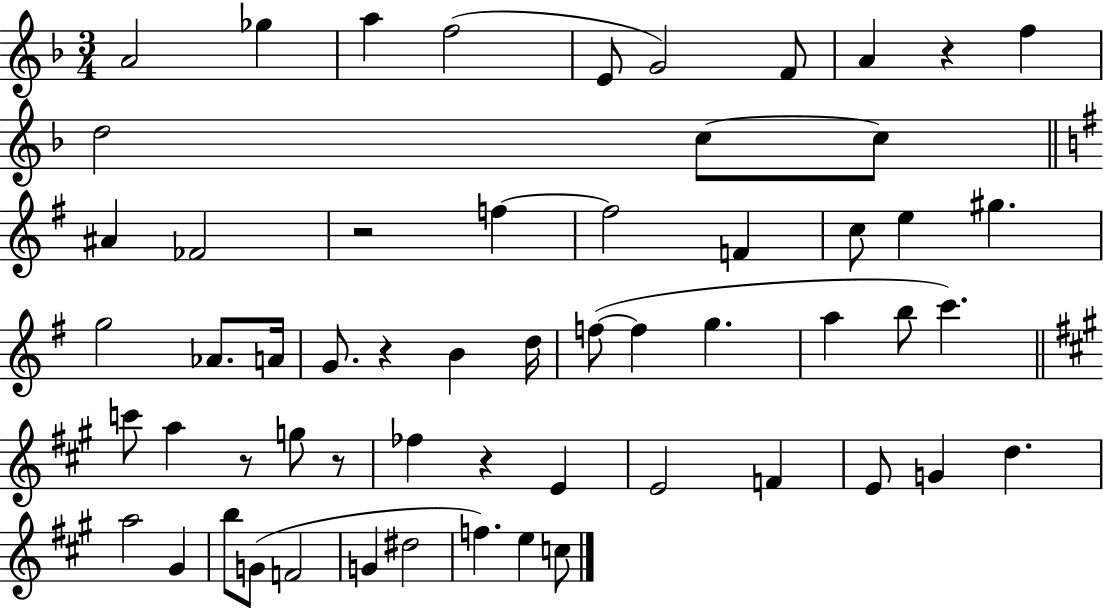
X:1
T:
M:3/4
L:1/8
K:F
A4 _g2 | a2 (f4 | E G4) F | A2 z2 f2 |
d4 c- c ||
K:G
^A2 _F4 | z4 =f2- | =f4 =F2 | c e2 ^g3 |
g4 _A3/2 =A/2 | G3/2 z2 B2 d/2 | (=f- =f2 g3 | a2 b c'3) ||
K:A
=c' a2 z =g z | _f2 z2 E2 | E4 =F2 | E =G2 d3 |
a4 G2 | b (=G =F4 | =G2 ^d4 | =f3) e2 =c |]